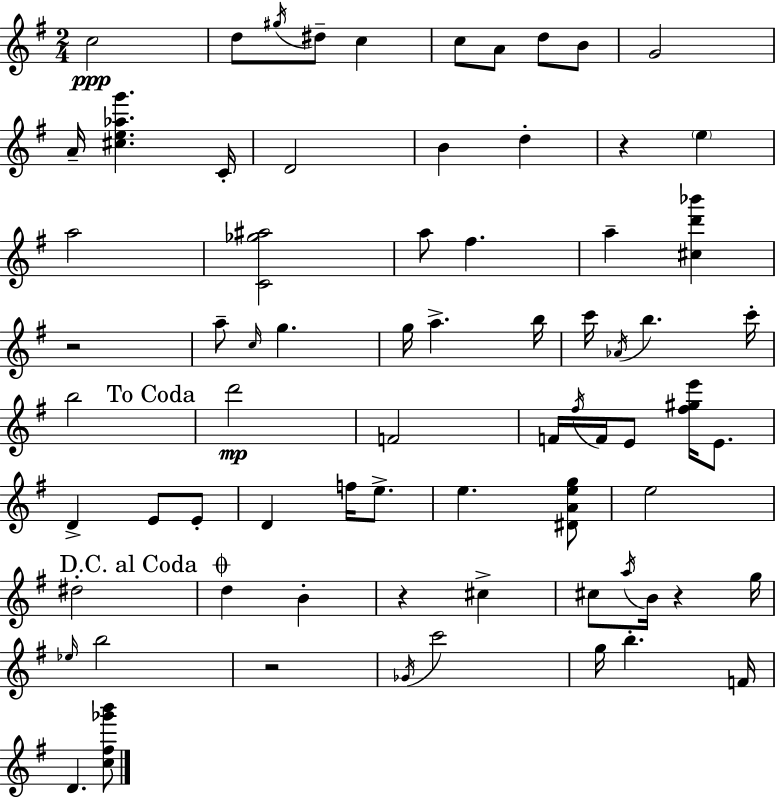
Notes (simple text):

C5/h D5/e {G#5/s} D#5/e C5/q C5/e A4/e D5/e B4/e G4/h A4/s [C#5,E5,Ab5,G6]/q. C4/s D4/h B4/q D5/q R/q E5/q A5/h [C4,Gb5,A#5]/h A5/e F#5/q. A5/q [C#5,D6,Bb6]/q R/h A5/e {C5/s} G5/q. G5/s A5/q. B5/s C6/s {Ab4/s} B5/q. C6/s B5/h D6/h F4/h F4/s {F#5/s} F4/s E4/e [F#5,G#5,E6]/s E4/e. D4/q E4/e E4/e D4/q F5/s E5/e. E5/q. [D#4,A4,E5,G5]/e E5/h D#5/h D5/q B4/q R/q C#5/q C#5/e {A5/s} B4/s R/q G5/s {Eb5/s} B5/h R/h {Gb4/s} C6/h G5/s B5/q. F4/s D4/q. [C5,F#5,Gb6,B6]/e